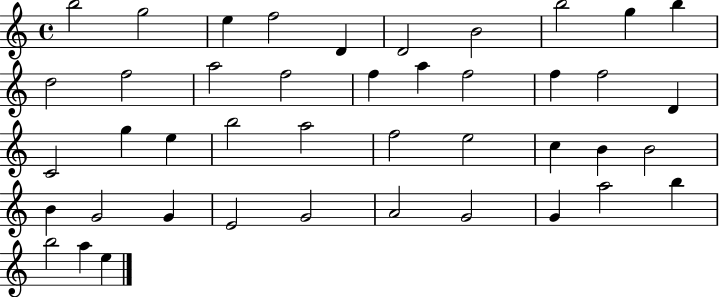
B5/h G5/h E5/q F5/h D4/q D4/h B4/h B5/h G5/q B5/q D5/h F5/h A5/h F5/h F5/q A5/q F5/h F5/q F5/h D4/q C4/h G5/q E5/q B5/h A5/h F5/h E5/h C5/q B4/q B4/h B4/q G4/h G4/q E4/h G4/h A4/h G4/h G4/q A5/h B5/q B5/h A5/q E5/q